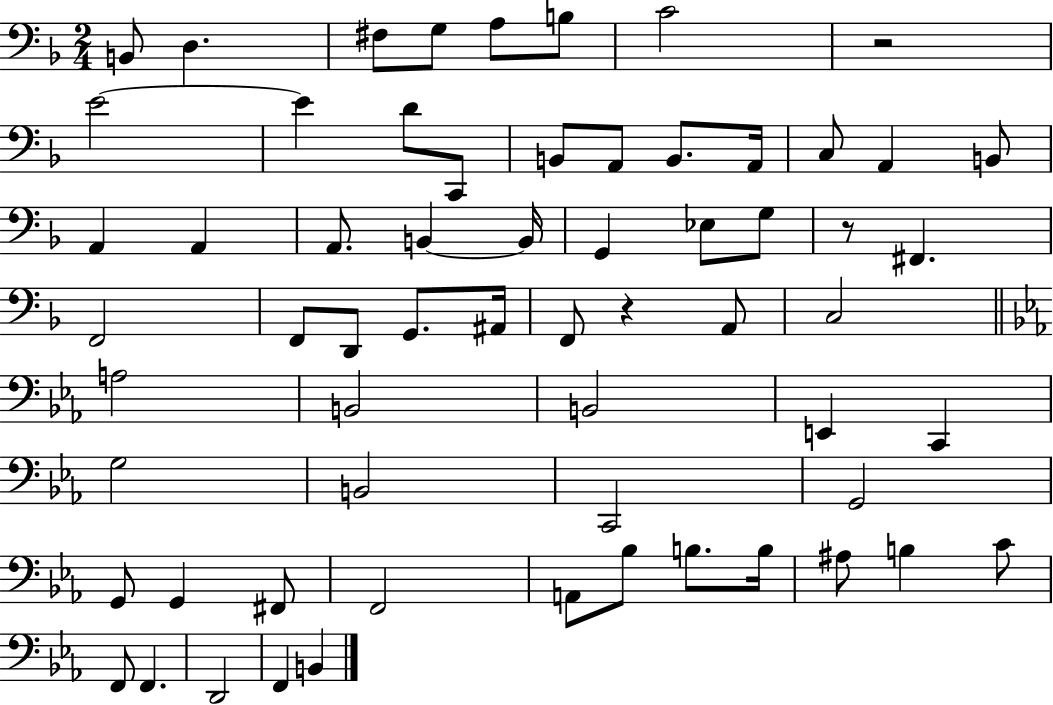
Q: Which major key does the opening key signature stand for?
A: F major